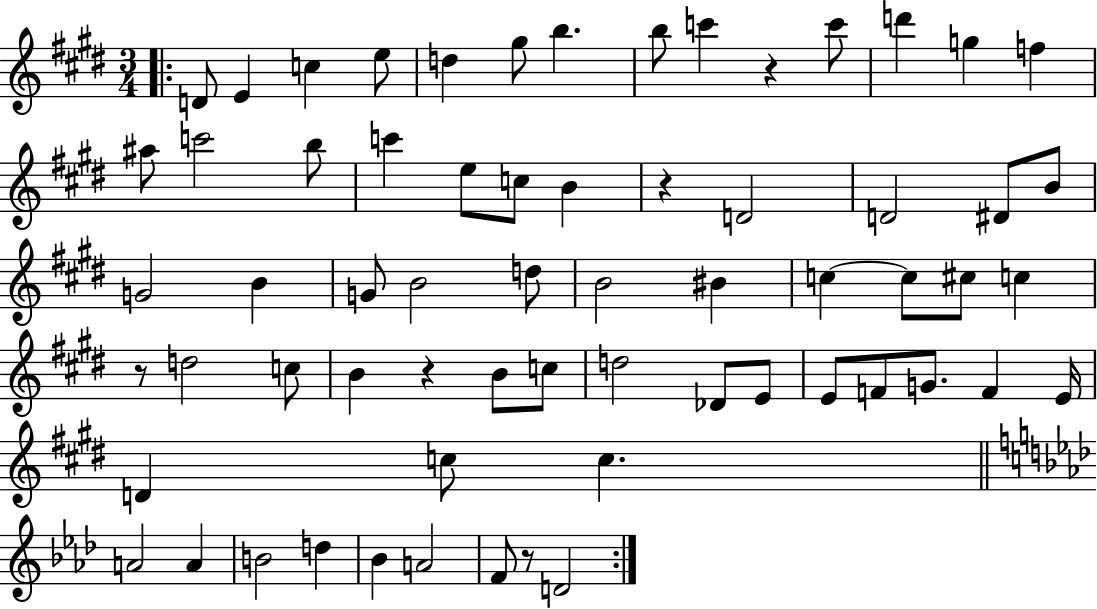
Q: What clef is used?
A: treble